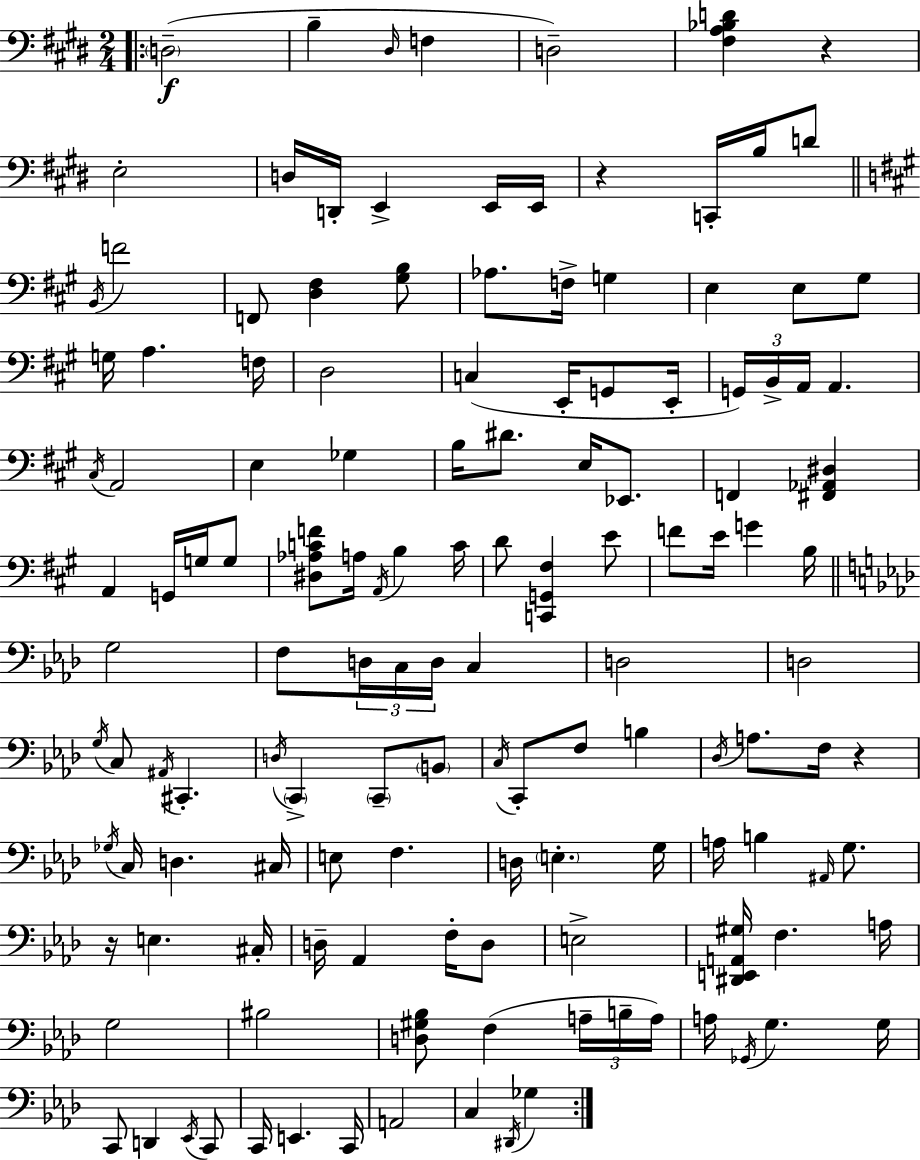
X:1
T:
M:2/4
L:1/8
K:E clef=bass
|: (!f!!tenuto!=D,4 | !tenuto!B,2 {D,/2} =F,2 | !tenuto!=D,4) | [F,A,_B,=D]2 z2 |
.E,4 | =D,/2 .=D,,/2 !accent!E,,2 E,,/2 E,,/2 | z2 .=C,,/2 B,/2 =D ||
K:A clef=bass
{/B,,/2} =F4 | =F,, [D,^F,]2 [G,B,] | _A,3/2 !accent!=F,/2 =G,2 | E,2 E, G, |
=G,/2 A,3 =F,/2 | D,4 | (=C,2 .E,,/2 =G,, .E,,/2 | (3=G,,/2) !accent!B,,/2 A,,/2 A,,3 |
{/C,/2} A,,4 | E,2 _G,2 | B,/2 ^D3/2 E,/2 _E,,3/2 | =F,,2 [^F,,_A,,^D,]2 |
A,,2 =G,,/2 =G,/2 =G, | [^D,_A,=C=F] =A,/2 {/=A,,/2} B,2 =C/2 | D [=C,,=G,,F,]2 E | =F E/2 =G2 B,/2 ||
K:Ab clef=bass
G,4 | F, (3=D,/2 C,/2 =D,/2 C,2 | =D,4 | =D,4 |
{/G,/2} C, {/^A,,/2} .^C,,3 | {/=D,/2} !accent!C,,2 !tenuto!C,, =B,, | {/C,/2} .C,, F, =B,2 | {/D,/2} =A,3/2 F,/2 z2 |
{/_G,/2} C,/2 =D,3 ^C,/2 | =E, F,3 | =D,/2 .=E,3 G,/2 | =A,/2 =B,2 {^A,,/2} G,3/2 |
z/2 =E,3 .^C,/2 | !tenuto!=D,/2 A,,2 .F,/2 =D, | !accent!=E,4 | [^D,,=E,,=A,,^G,]/2 F,3 =A,/2 |
G,4 | ^B,4 | [=D,^G,B,] (F,2 (3!tenuto!=A,/2 !tenuto!=B,/2 =A,/2) | =A,/2 {/_G,,/2} =G,3 =G,/2 |
C,, =D,,2 {/E,,/2} C,, | C,,/2 =E,,3 C,,/2 | =A,,4 | C,2 {/^D,,/2} _G,2 :|